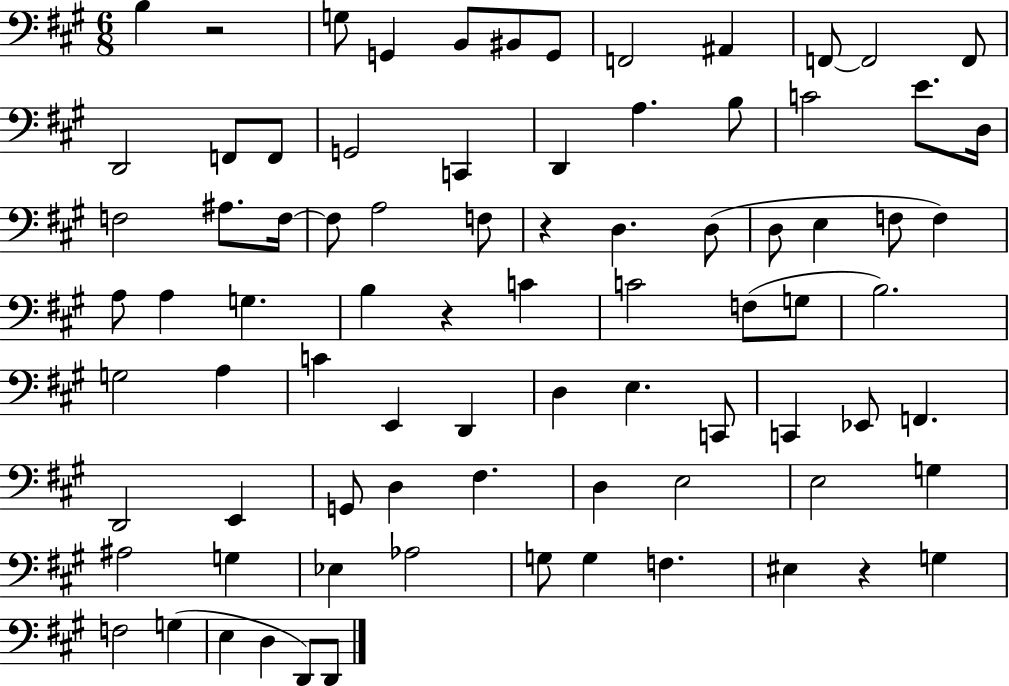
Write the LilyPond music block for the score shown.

{
  \clef bass
  \numericTimeSignature
  \time 6/8
  \key a \major
  b4 r2 | g8 g,4 b,8 bis,8 g,8 | f,2 ais,4 | f,8~ f,2 f,8 | \break d,2 f,8 f,8 | g,2 c,4 | d,4 a4. b8 | c'2 e'8. d16 | \break f2 ais8. f16~ | f8 a2 f8 | r4 d4. d8( | d8 e4 f8 f4) | \break a8 a4 g4. | b4 r4 c'4 | c'2 f8( g8 | b2.) | \break g2 a4 | c'4 e,4 d,4 | d4 e4. c,8 | c,4 ees,8 f,4. | \break d,2 e,4 | g,8 d4 fis4. | d4 e2 | e2 g4 | \break ais2 g4 | ees4 aes2 | g8 g4 f4. | eis4 r4 g4 | \break f2 g4( | e4 d4 d,8) d,8 | \bar "|."
}